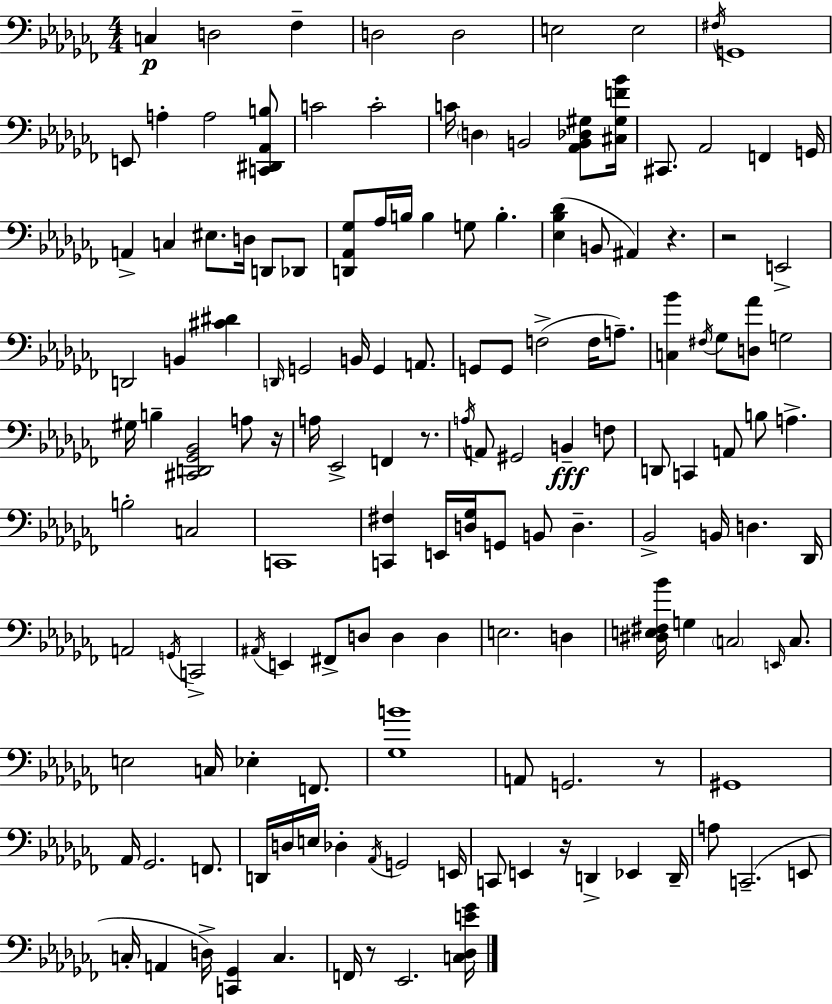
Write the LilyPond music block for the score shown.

{
  \clef bass
  \numericTimeSignature
  \time 4/4
  \key aes \minor
  c4\p d2 fes4-- | d2 d2 | e2 e2 | \acciaccatura { fis16 } g,1 | \break e,8 a4-. a2 <c, dis, aes, b>8 | c'2 c'2-. | c'16 \parenthesize d4 b,2 <aes, b, des gis>8 <cis gis f' bes'>16 | cis,8. aes,2 f,4 g,16 | \break a,4-> c4 eis8. d16 d,8 des,8 | <d, aes, ges>8 aes16 b16 b4 g8 b4.-. | <ees bes des'>4( b,8 ais,4) r4. | r2 e,2-> | \break d,2 b,4 <cis' dis'>4 | \grace { d,16 } g,2 b,16 g,4 a,8. | g,8 g,8 f2->( f16 a8.--) | <c bes'>4 \acciaccatura { fis16 } ges8 <d aes'>8 g2 | \break gis16 b4-- <cis, d, ges, bes,>2 a8 r16 | a16 ees,2-> f,4 r8. | \acciaccatura { a16 } a,8 gis,2 b,4--\fff f8 | d,8 c,4 a,8 b8 a4.-> | \break b2-. c2 | c,1 | <c, fis>4 e,16 <d ges>16 g,8 b,8 d4.-- | bes,2-> b,16 d4. des,16 | \break a,2 \acciaccatura { g,16 } c,2-> | \acciaccatura { ais,16 } e,4 fis,8-> d8 d4 d4 | e2. d4 | <dis e fis bes'>16 g4 \parenthesize c2 \grace { e,16 } c8. | \break e2 c16 ees4-. f,8. | <ges b'>1 | a,8 g,2. r8 | gis,1 | \break aes,16 ges,2. f,8. | d,16 d16 e16 des4-. \acciaccatura { aes,16 } g,2 e,16 | c,8 e,4 r16 d,4-> ees,4 d,16-- | a8 c,2.--( e,8 | \break c16-. a,4 d16->) <c, ges,>4 c4. | f,16 r8 ees,2. <c des e' ges'>16 | \bar "|."
}